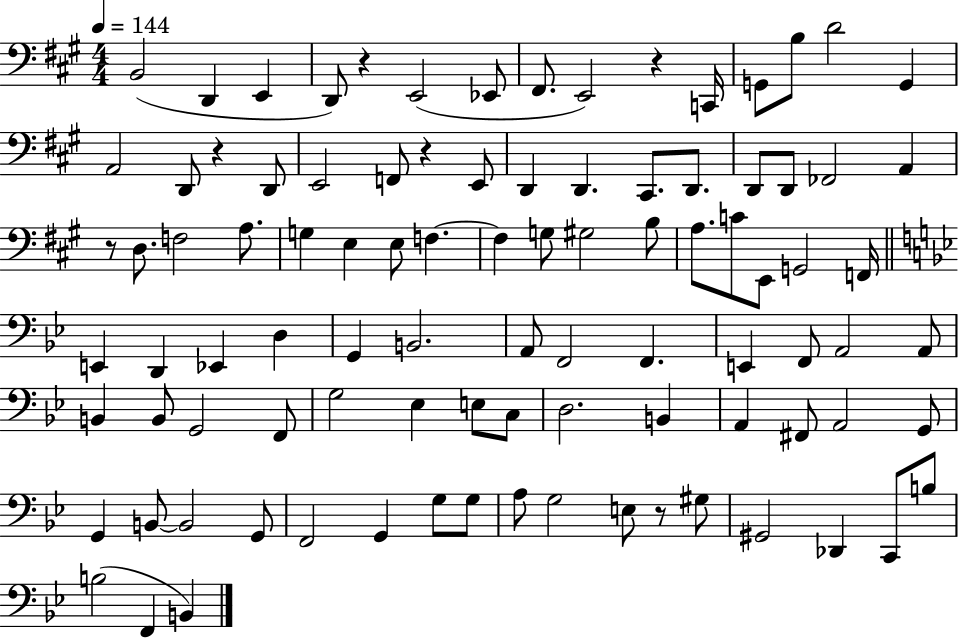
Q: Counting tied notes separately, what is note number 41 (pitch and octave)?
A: E2